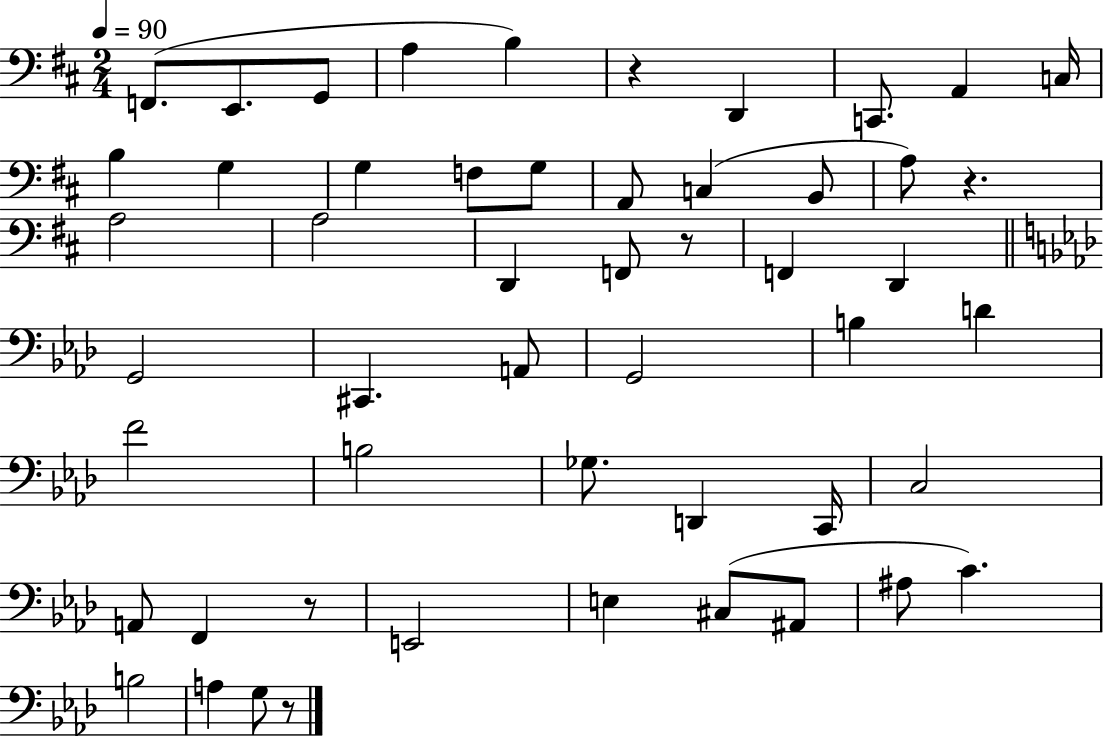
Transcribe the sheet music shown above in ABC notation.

X:1
T:
M:2/4
L:1/8
Q:1/4=90
K:D clef=bass
(=F,,3/2 E,,3/2 G,, | A,2 B,2) | z2 D,,2 | =C,,3/2 A,,2 =C,/2 |
B,2 G,2 | G,2 =F, G, | A,, (=C,2 B,, | A,) z3 |
A,4 | A,4 | D,,2 =F,, z | =F,,2 D,,2 ||
K:Fm clef=bass
G,,4 | ^C,,3 =A,, | G,,4 | =B,2 =D2 |
F4 | =B,4 | _G,3/2 =D,,2 C,,/2 | C,4 |
=A,, F,,2 z | =E,,4 | =E,2 (^C, ^A,, | ^A, C3) |
=B,4 | =A,2 G, z |]